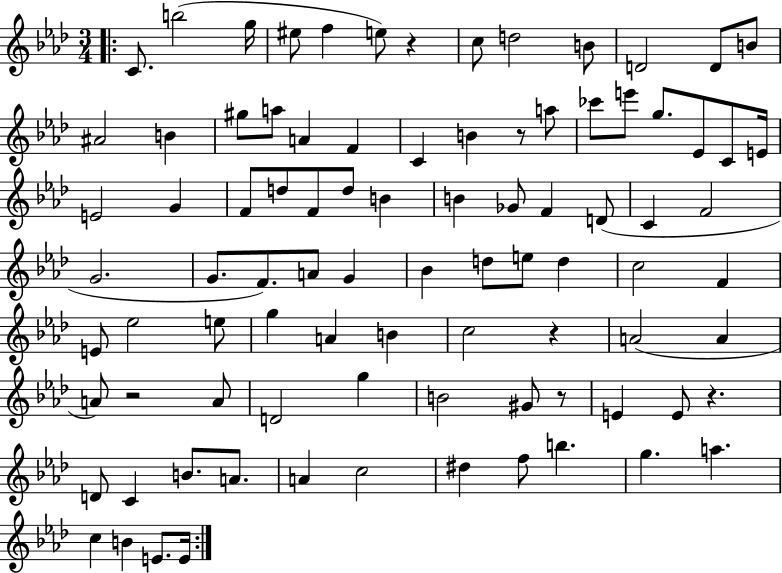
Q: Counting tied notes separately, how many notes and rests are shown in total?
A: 89